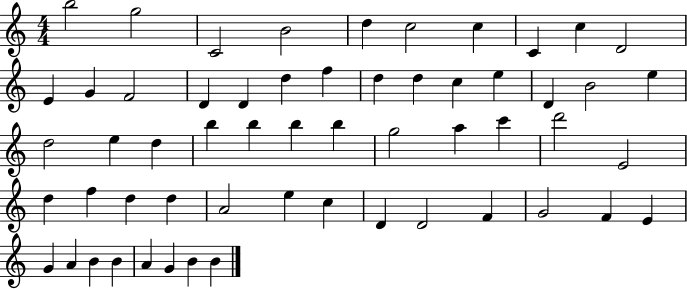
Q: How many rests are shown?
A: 0